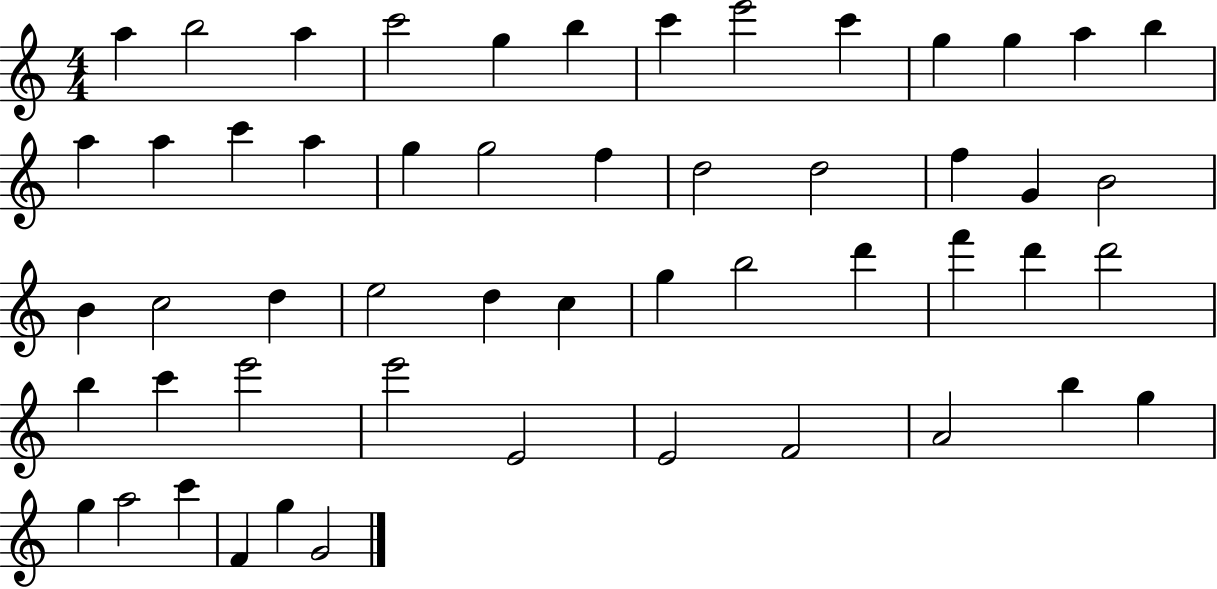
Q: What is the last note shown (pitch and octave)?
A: G4